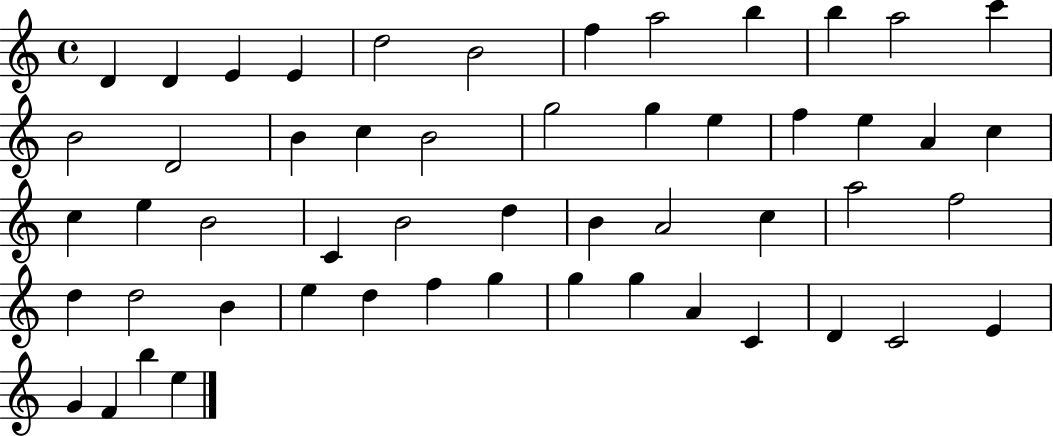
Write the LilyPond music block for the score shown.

{
  \clef treble
  \time 4/4
  \defaultTimeSignature
  \key c \major
  d'4 d'4 e'4 e'4 | d''2 b'2 | f''4 a''2 b''4 | b''4 a''2 c'''4 | \break b'2 d'2 | b'4 c''4 b'2 | g''2 g''4 e''4 | f''4 e''4 a'4 c''4 | \break c''4 e''4 b'2 | c'4 b'2 d''4 | b'4 a'2 c''4 | a''2 f''2 | \break d''4 d''2 b'4 | e''4 d''4 f''4 g''4 | g''4 g''4 a'4 c'4 | d'4 c'2 e'4 | \break g'4 f'4 b''4 e''4 | \bar "|."
}